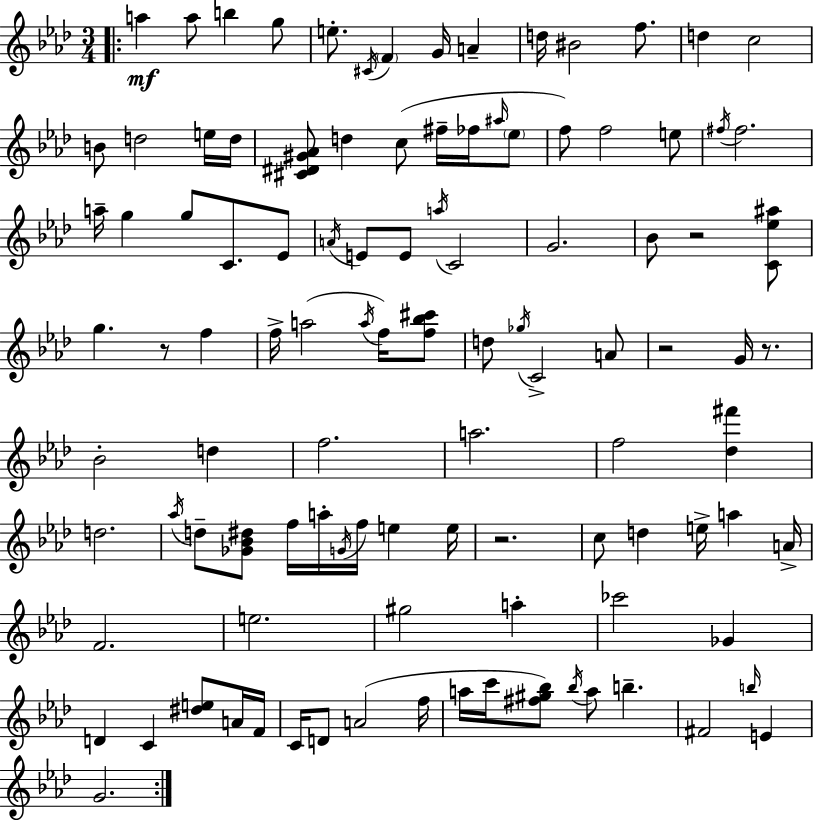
A5/q A5/e B5/q G5/e E5/e. {C#4/s} F4/q G4/s A4/q D5/s B#4/h F5/e. D5/q C5/h B4/e D5/h E5/s D5/s [C#4,D#4,G#4,Ab4]/e D5/q C5/e F#5/s Fb5/s {A#5/s} Eb5/e F5/e F5/h E5/e {F#5/s} F#5/h. A5/s G5/q G5/e C4/e. Eb4/e {A4/s} E4/e E4/e {A5/s} C4/h G4/h. Bb4/e R/h [C4,Eb5,A#5]/e G5/q. R/e F5/q F5/s A5/h {A5/s} F5/s [F5,Bb5,C#6]/e D5/e {Gb5/s} C4/h A4/e R/h G4/s R/e. Bb4/h D5/q F5/h. A5/h. F5/h [Db5,F#6]/q D5/h. {Ab5/s} D5/e [Gb4,Bb4,D#5]/e F5/s A5/s {G4/s} F5/s E5/q E5/s R/h. C5/e D5/q E5/s A5/q A4/s F4/h. E5/h. G#5/h A5/q Cb6/h Gb4/q D4/q C4/q [D#5,E5]/e A4/s F4/s C4/s D4/e A4/h F5/s A5/s C6/s [F#5,G#5,Bb5]/e {Bb5/s} A5/e B5/q. F#4/h {B5/s} E4/q G4/h.